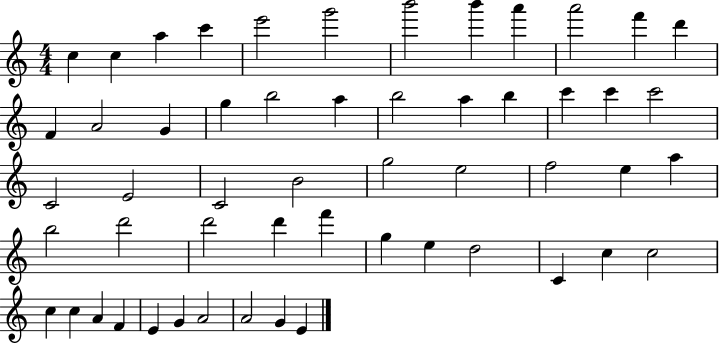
C5/q C5/q A5/q C6/q E6/h G6/h B6/h B6/q A6/q A6/h F6/q D6/q F4/q A4/h G4/q G5/q B5/h A5/q B5/h A5/q B5/q C6/q C6/q C6/h C4/h E4/h C4/h B4/h G5/h E5/h F5/h E5/q A5/q B5/h D6/h D6/h D6/q F6/q G5/q E5/q D5/h C4/q C5/q C5/h C5/q C5/q A4/q F4/q E4/q G4/q A4/h A4/h G4/q E4/q